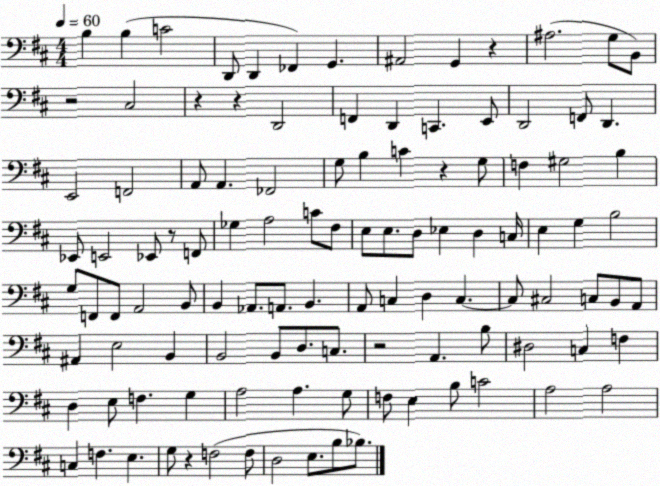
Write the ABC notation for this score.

X:1
T:
M:4/4
L:1/8
Q:1/4=60
K:D clef=bass
B,2 (B,2 =C4 | D,, D,,2 _F,,2) G,,3 | ^A,,4 G,,2 z2 | (^A,6 G, B,,) |
z4 C,4 | z2 z2 D,,4 | =F,,2 D,,2 =C,,3 E,, | D,,4 =F,, D,,3 |
E,,4 =F,,4 | A,, A,,3 _F,,4 | G, B,2 =C2 z2 G, | =F,2 ^G,4 B,2 |
_E,, =E,,4 _E,, z =F,, | _G,2 A,4 =C F, | E, E,3/2 D, _E,2 D,2 =C,/2 | E,2 G,2 B,4 |
G, =F,, =F,, A,,4 B,, | B,,2 _A,,3/2 =A,,3/2 B,,3 | A,, =C,2 D,2 =C,3- | =C, ^C,4 =C, B,, A,, |
^A,,2 E,4 B,,2 | B,,4 B,, D,3/2 =C,3/2 | z4 A,,3 B, | ^D,4 =C,2 =F,2 |
D,2 E, =F,3 G,2 | A,4 A,3 G, | =F, E,2 B, =C4 | A,4 A,4 |
=C,2 =F,3 E,3 | G, z2 (=F,4 =F, | D,4 E,3/2 B, _B,3/2) |]